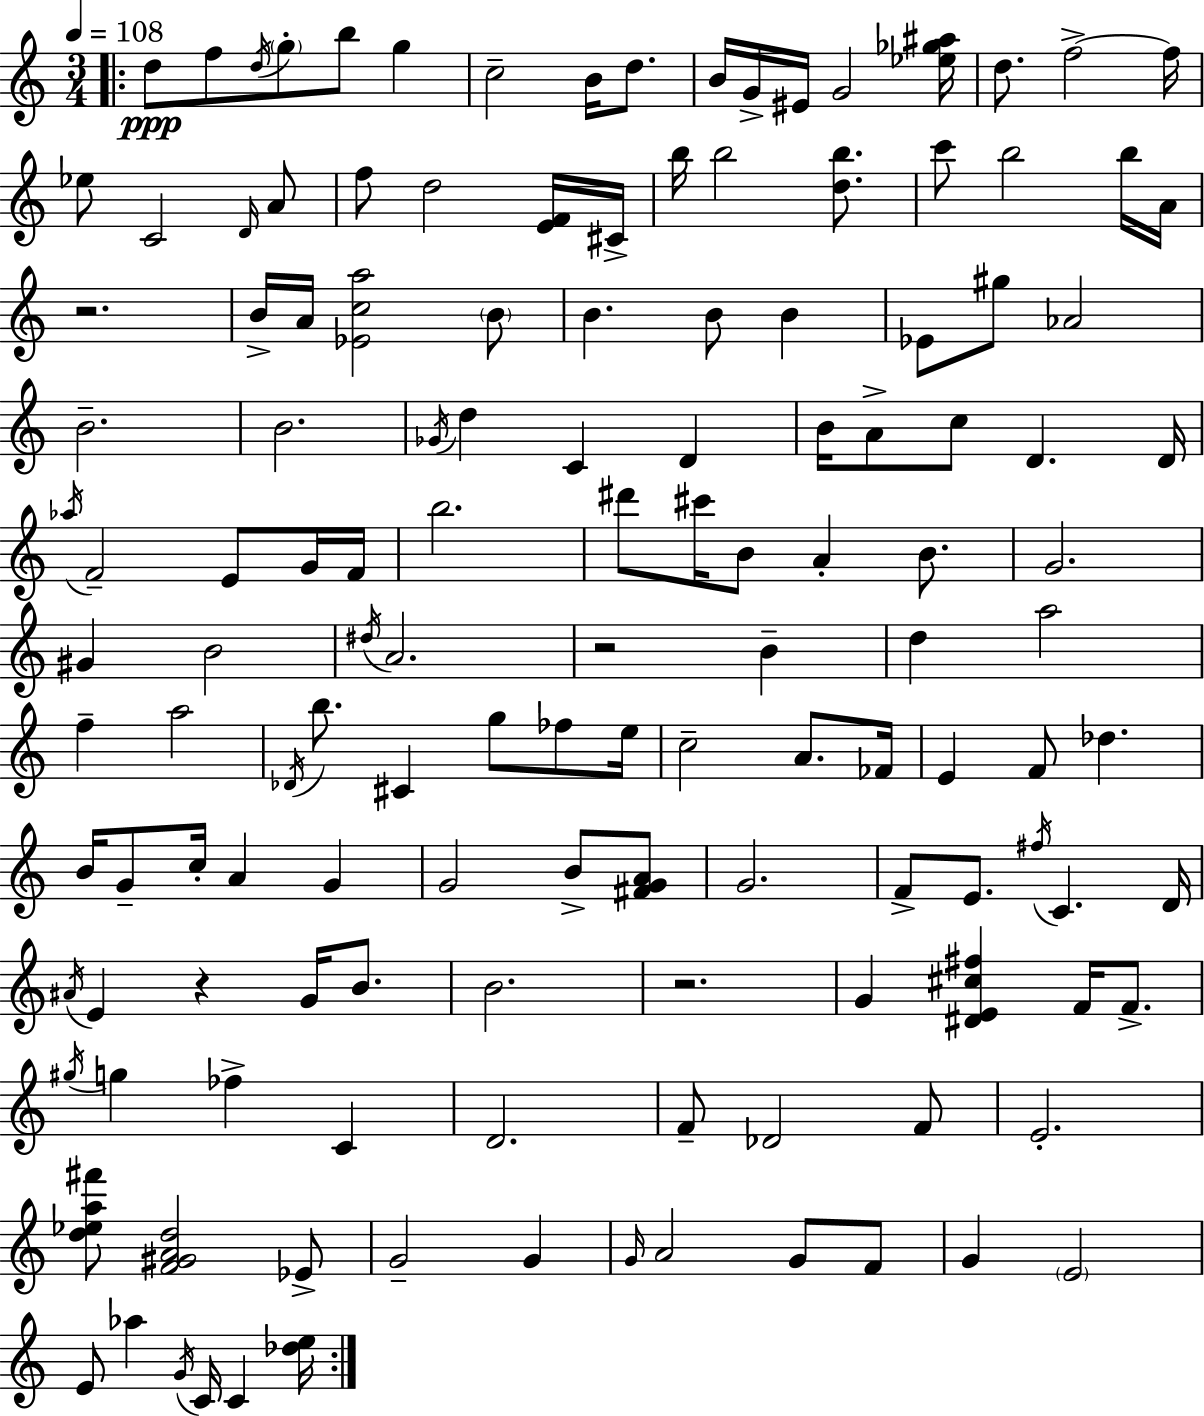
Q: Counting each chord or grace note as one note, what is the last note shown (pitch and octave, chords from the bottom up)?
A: [Db5,E5]